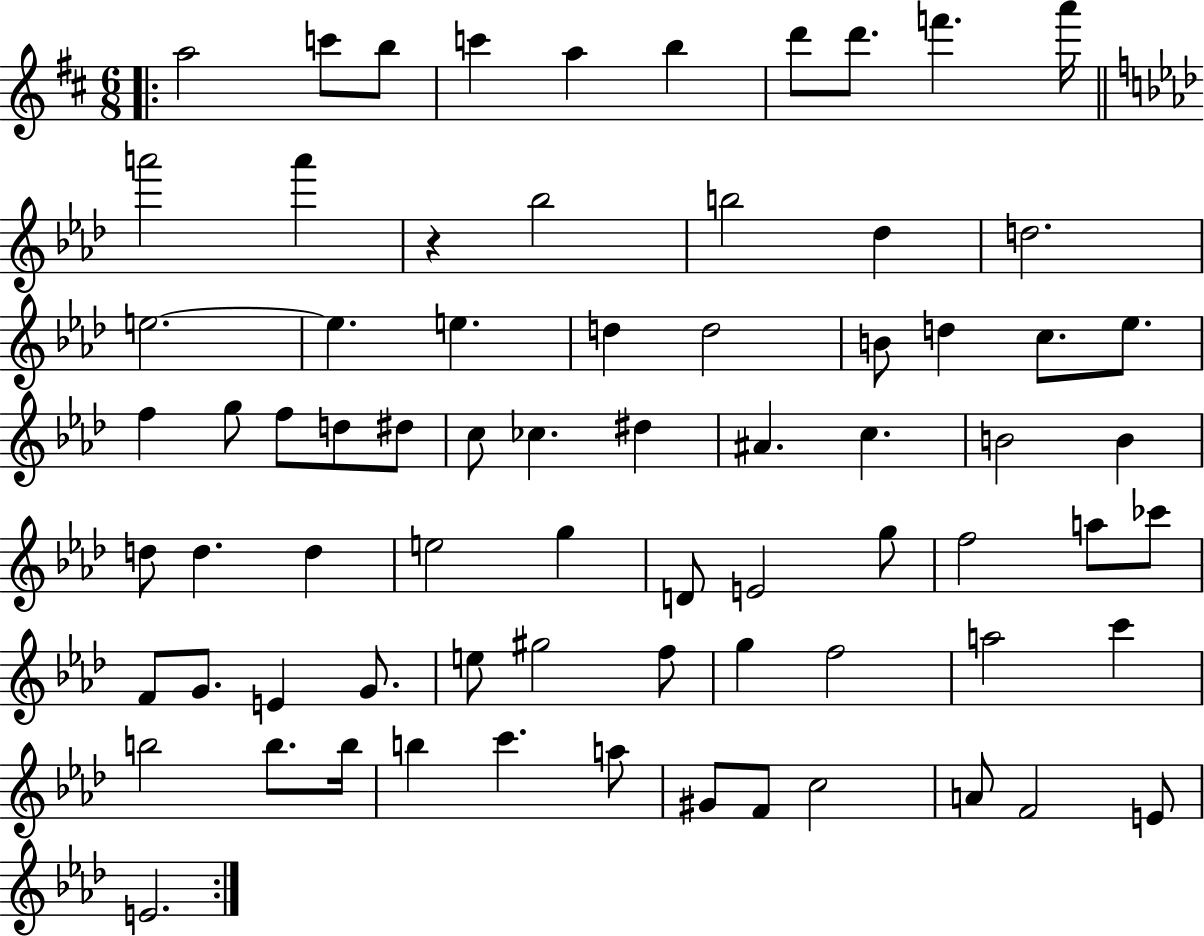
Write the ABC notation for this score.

X:1
T:
M:6/8
L:1/8
K:D
|: a4 =c' b | =c'2 a2 b2 | d' d'3/2 =f'3 a'/2 ||
K:Fm
=a'4 =a'2 | z2 b4 | =b4 d2 | =d6 |
=e6- | =e3 =e3 | =d2 =d4 | =B =d2 c3/2 e3/2 |
f2 g f =d ^d | c _c3 ^d2 | ^A3 c3 | =B4 =B2 |
=d =d3 =d2 | =e4 g2 | =D =E4 g | f4 =a _c' |
F G3/2 =E2 G3/2 | =e ^g4 f | g2 f4 | =a4 c'2 |
=b4 =b3/2 =b/2 | =b2 c'3 =a | ^G F c4 | =A F4 =E |
=E6 :|